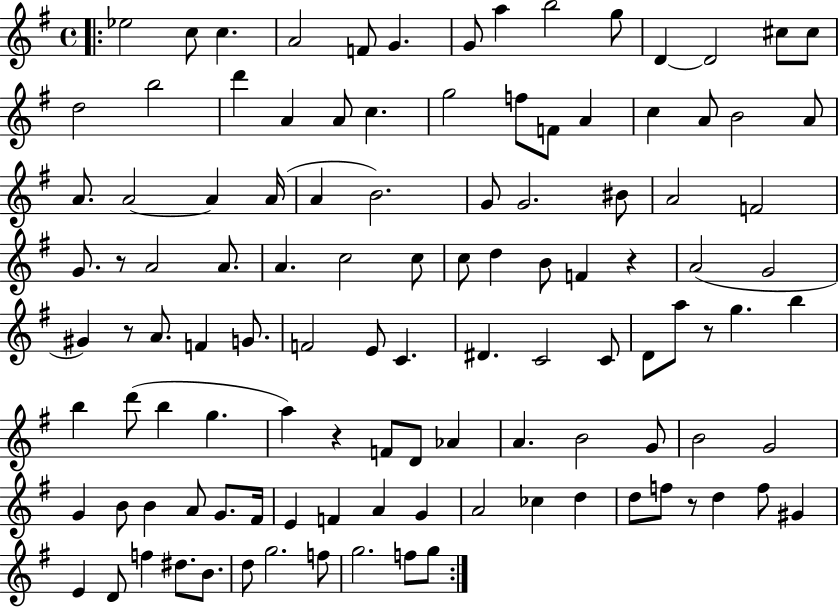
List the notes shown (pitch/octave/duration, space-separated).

Eb5/h C5/e C5/q. A4/h F4/e G4/q. G4/e A5/q B5/h G5/e D4/q D4/h C#5/e C#5/e D5/h B5/h D6/q A4/q A4/e C5/q. G5/h F5/e F4/e A4/q C5/q A4/e B4/h A4/e A4/e. A4/h A4/q A4/s A4/q B4/h. G4/e G4/h. B#4/e A4/h F4/h G4/e. R/e A4/h A4/e. A4/q. C5/h C5/e C5/e D5/q B4/e F4/q R/q A4/h G4/h G#4/q R/e A4/e. F4/q G4/e. F4/h E4/e C4/q. D#4/q. C4/h C4/e D4/e A5/e R/e G5/q. B5/q B5/q D6/e B5/q G5/q. A5/q R/q F4/e D4/e Ab4/q A4/q. B4/h G4/e B4/h G4/h G4/q B4/e B4/q A4/e G4/e. F#4/s E4/q F4/q A4/q G4/q A4/h Cb5/q D5/q D5/e F5/e R/e D5/q F5/e G#4/q E4/q D4/e F5/q D#5/e. B4/e. D5/e G5/h. F5/e G5/h. F5/e G5/e